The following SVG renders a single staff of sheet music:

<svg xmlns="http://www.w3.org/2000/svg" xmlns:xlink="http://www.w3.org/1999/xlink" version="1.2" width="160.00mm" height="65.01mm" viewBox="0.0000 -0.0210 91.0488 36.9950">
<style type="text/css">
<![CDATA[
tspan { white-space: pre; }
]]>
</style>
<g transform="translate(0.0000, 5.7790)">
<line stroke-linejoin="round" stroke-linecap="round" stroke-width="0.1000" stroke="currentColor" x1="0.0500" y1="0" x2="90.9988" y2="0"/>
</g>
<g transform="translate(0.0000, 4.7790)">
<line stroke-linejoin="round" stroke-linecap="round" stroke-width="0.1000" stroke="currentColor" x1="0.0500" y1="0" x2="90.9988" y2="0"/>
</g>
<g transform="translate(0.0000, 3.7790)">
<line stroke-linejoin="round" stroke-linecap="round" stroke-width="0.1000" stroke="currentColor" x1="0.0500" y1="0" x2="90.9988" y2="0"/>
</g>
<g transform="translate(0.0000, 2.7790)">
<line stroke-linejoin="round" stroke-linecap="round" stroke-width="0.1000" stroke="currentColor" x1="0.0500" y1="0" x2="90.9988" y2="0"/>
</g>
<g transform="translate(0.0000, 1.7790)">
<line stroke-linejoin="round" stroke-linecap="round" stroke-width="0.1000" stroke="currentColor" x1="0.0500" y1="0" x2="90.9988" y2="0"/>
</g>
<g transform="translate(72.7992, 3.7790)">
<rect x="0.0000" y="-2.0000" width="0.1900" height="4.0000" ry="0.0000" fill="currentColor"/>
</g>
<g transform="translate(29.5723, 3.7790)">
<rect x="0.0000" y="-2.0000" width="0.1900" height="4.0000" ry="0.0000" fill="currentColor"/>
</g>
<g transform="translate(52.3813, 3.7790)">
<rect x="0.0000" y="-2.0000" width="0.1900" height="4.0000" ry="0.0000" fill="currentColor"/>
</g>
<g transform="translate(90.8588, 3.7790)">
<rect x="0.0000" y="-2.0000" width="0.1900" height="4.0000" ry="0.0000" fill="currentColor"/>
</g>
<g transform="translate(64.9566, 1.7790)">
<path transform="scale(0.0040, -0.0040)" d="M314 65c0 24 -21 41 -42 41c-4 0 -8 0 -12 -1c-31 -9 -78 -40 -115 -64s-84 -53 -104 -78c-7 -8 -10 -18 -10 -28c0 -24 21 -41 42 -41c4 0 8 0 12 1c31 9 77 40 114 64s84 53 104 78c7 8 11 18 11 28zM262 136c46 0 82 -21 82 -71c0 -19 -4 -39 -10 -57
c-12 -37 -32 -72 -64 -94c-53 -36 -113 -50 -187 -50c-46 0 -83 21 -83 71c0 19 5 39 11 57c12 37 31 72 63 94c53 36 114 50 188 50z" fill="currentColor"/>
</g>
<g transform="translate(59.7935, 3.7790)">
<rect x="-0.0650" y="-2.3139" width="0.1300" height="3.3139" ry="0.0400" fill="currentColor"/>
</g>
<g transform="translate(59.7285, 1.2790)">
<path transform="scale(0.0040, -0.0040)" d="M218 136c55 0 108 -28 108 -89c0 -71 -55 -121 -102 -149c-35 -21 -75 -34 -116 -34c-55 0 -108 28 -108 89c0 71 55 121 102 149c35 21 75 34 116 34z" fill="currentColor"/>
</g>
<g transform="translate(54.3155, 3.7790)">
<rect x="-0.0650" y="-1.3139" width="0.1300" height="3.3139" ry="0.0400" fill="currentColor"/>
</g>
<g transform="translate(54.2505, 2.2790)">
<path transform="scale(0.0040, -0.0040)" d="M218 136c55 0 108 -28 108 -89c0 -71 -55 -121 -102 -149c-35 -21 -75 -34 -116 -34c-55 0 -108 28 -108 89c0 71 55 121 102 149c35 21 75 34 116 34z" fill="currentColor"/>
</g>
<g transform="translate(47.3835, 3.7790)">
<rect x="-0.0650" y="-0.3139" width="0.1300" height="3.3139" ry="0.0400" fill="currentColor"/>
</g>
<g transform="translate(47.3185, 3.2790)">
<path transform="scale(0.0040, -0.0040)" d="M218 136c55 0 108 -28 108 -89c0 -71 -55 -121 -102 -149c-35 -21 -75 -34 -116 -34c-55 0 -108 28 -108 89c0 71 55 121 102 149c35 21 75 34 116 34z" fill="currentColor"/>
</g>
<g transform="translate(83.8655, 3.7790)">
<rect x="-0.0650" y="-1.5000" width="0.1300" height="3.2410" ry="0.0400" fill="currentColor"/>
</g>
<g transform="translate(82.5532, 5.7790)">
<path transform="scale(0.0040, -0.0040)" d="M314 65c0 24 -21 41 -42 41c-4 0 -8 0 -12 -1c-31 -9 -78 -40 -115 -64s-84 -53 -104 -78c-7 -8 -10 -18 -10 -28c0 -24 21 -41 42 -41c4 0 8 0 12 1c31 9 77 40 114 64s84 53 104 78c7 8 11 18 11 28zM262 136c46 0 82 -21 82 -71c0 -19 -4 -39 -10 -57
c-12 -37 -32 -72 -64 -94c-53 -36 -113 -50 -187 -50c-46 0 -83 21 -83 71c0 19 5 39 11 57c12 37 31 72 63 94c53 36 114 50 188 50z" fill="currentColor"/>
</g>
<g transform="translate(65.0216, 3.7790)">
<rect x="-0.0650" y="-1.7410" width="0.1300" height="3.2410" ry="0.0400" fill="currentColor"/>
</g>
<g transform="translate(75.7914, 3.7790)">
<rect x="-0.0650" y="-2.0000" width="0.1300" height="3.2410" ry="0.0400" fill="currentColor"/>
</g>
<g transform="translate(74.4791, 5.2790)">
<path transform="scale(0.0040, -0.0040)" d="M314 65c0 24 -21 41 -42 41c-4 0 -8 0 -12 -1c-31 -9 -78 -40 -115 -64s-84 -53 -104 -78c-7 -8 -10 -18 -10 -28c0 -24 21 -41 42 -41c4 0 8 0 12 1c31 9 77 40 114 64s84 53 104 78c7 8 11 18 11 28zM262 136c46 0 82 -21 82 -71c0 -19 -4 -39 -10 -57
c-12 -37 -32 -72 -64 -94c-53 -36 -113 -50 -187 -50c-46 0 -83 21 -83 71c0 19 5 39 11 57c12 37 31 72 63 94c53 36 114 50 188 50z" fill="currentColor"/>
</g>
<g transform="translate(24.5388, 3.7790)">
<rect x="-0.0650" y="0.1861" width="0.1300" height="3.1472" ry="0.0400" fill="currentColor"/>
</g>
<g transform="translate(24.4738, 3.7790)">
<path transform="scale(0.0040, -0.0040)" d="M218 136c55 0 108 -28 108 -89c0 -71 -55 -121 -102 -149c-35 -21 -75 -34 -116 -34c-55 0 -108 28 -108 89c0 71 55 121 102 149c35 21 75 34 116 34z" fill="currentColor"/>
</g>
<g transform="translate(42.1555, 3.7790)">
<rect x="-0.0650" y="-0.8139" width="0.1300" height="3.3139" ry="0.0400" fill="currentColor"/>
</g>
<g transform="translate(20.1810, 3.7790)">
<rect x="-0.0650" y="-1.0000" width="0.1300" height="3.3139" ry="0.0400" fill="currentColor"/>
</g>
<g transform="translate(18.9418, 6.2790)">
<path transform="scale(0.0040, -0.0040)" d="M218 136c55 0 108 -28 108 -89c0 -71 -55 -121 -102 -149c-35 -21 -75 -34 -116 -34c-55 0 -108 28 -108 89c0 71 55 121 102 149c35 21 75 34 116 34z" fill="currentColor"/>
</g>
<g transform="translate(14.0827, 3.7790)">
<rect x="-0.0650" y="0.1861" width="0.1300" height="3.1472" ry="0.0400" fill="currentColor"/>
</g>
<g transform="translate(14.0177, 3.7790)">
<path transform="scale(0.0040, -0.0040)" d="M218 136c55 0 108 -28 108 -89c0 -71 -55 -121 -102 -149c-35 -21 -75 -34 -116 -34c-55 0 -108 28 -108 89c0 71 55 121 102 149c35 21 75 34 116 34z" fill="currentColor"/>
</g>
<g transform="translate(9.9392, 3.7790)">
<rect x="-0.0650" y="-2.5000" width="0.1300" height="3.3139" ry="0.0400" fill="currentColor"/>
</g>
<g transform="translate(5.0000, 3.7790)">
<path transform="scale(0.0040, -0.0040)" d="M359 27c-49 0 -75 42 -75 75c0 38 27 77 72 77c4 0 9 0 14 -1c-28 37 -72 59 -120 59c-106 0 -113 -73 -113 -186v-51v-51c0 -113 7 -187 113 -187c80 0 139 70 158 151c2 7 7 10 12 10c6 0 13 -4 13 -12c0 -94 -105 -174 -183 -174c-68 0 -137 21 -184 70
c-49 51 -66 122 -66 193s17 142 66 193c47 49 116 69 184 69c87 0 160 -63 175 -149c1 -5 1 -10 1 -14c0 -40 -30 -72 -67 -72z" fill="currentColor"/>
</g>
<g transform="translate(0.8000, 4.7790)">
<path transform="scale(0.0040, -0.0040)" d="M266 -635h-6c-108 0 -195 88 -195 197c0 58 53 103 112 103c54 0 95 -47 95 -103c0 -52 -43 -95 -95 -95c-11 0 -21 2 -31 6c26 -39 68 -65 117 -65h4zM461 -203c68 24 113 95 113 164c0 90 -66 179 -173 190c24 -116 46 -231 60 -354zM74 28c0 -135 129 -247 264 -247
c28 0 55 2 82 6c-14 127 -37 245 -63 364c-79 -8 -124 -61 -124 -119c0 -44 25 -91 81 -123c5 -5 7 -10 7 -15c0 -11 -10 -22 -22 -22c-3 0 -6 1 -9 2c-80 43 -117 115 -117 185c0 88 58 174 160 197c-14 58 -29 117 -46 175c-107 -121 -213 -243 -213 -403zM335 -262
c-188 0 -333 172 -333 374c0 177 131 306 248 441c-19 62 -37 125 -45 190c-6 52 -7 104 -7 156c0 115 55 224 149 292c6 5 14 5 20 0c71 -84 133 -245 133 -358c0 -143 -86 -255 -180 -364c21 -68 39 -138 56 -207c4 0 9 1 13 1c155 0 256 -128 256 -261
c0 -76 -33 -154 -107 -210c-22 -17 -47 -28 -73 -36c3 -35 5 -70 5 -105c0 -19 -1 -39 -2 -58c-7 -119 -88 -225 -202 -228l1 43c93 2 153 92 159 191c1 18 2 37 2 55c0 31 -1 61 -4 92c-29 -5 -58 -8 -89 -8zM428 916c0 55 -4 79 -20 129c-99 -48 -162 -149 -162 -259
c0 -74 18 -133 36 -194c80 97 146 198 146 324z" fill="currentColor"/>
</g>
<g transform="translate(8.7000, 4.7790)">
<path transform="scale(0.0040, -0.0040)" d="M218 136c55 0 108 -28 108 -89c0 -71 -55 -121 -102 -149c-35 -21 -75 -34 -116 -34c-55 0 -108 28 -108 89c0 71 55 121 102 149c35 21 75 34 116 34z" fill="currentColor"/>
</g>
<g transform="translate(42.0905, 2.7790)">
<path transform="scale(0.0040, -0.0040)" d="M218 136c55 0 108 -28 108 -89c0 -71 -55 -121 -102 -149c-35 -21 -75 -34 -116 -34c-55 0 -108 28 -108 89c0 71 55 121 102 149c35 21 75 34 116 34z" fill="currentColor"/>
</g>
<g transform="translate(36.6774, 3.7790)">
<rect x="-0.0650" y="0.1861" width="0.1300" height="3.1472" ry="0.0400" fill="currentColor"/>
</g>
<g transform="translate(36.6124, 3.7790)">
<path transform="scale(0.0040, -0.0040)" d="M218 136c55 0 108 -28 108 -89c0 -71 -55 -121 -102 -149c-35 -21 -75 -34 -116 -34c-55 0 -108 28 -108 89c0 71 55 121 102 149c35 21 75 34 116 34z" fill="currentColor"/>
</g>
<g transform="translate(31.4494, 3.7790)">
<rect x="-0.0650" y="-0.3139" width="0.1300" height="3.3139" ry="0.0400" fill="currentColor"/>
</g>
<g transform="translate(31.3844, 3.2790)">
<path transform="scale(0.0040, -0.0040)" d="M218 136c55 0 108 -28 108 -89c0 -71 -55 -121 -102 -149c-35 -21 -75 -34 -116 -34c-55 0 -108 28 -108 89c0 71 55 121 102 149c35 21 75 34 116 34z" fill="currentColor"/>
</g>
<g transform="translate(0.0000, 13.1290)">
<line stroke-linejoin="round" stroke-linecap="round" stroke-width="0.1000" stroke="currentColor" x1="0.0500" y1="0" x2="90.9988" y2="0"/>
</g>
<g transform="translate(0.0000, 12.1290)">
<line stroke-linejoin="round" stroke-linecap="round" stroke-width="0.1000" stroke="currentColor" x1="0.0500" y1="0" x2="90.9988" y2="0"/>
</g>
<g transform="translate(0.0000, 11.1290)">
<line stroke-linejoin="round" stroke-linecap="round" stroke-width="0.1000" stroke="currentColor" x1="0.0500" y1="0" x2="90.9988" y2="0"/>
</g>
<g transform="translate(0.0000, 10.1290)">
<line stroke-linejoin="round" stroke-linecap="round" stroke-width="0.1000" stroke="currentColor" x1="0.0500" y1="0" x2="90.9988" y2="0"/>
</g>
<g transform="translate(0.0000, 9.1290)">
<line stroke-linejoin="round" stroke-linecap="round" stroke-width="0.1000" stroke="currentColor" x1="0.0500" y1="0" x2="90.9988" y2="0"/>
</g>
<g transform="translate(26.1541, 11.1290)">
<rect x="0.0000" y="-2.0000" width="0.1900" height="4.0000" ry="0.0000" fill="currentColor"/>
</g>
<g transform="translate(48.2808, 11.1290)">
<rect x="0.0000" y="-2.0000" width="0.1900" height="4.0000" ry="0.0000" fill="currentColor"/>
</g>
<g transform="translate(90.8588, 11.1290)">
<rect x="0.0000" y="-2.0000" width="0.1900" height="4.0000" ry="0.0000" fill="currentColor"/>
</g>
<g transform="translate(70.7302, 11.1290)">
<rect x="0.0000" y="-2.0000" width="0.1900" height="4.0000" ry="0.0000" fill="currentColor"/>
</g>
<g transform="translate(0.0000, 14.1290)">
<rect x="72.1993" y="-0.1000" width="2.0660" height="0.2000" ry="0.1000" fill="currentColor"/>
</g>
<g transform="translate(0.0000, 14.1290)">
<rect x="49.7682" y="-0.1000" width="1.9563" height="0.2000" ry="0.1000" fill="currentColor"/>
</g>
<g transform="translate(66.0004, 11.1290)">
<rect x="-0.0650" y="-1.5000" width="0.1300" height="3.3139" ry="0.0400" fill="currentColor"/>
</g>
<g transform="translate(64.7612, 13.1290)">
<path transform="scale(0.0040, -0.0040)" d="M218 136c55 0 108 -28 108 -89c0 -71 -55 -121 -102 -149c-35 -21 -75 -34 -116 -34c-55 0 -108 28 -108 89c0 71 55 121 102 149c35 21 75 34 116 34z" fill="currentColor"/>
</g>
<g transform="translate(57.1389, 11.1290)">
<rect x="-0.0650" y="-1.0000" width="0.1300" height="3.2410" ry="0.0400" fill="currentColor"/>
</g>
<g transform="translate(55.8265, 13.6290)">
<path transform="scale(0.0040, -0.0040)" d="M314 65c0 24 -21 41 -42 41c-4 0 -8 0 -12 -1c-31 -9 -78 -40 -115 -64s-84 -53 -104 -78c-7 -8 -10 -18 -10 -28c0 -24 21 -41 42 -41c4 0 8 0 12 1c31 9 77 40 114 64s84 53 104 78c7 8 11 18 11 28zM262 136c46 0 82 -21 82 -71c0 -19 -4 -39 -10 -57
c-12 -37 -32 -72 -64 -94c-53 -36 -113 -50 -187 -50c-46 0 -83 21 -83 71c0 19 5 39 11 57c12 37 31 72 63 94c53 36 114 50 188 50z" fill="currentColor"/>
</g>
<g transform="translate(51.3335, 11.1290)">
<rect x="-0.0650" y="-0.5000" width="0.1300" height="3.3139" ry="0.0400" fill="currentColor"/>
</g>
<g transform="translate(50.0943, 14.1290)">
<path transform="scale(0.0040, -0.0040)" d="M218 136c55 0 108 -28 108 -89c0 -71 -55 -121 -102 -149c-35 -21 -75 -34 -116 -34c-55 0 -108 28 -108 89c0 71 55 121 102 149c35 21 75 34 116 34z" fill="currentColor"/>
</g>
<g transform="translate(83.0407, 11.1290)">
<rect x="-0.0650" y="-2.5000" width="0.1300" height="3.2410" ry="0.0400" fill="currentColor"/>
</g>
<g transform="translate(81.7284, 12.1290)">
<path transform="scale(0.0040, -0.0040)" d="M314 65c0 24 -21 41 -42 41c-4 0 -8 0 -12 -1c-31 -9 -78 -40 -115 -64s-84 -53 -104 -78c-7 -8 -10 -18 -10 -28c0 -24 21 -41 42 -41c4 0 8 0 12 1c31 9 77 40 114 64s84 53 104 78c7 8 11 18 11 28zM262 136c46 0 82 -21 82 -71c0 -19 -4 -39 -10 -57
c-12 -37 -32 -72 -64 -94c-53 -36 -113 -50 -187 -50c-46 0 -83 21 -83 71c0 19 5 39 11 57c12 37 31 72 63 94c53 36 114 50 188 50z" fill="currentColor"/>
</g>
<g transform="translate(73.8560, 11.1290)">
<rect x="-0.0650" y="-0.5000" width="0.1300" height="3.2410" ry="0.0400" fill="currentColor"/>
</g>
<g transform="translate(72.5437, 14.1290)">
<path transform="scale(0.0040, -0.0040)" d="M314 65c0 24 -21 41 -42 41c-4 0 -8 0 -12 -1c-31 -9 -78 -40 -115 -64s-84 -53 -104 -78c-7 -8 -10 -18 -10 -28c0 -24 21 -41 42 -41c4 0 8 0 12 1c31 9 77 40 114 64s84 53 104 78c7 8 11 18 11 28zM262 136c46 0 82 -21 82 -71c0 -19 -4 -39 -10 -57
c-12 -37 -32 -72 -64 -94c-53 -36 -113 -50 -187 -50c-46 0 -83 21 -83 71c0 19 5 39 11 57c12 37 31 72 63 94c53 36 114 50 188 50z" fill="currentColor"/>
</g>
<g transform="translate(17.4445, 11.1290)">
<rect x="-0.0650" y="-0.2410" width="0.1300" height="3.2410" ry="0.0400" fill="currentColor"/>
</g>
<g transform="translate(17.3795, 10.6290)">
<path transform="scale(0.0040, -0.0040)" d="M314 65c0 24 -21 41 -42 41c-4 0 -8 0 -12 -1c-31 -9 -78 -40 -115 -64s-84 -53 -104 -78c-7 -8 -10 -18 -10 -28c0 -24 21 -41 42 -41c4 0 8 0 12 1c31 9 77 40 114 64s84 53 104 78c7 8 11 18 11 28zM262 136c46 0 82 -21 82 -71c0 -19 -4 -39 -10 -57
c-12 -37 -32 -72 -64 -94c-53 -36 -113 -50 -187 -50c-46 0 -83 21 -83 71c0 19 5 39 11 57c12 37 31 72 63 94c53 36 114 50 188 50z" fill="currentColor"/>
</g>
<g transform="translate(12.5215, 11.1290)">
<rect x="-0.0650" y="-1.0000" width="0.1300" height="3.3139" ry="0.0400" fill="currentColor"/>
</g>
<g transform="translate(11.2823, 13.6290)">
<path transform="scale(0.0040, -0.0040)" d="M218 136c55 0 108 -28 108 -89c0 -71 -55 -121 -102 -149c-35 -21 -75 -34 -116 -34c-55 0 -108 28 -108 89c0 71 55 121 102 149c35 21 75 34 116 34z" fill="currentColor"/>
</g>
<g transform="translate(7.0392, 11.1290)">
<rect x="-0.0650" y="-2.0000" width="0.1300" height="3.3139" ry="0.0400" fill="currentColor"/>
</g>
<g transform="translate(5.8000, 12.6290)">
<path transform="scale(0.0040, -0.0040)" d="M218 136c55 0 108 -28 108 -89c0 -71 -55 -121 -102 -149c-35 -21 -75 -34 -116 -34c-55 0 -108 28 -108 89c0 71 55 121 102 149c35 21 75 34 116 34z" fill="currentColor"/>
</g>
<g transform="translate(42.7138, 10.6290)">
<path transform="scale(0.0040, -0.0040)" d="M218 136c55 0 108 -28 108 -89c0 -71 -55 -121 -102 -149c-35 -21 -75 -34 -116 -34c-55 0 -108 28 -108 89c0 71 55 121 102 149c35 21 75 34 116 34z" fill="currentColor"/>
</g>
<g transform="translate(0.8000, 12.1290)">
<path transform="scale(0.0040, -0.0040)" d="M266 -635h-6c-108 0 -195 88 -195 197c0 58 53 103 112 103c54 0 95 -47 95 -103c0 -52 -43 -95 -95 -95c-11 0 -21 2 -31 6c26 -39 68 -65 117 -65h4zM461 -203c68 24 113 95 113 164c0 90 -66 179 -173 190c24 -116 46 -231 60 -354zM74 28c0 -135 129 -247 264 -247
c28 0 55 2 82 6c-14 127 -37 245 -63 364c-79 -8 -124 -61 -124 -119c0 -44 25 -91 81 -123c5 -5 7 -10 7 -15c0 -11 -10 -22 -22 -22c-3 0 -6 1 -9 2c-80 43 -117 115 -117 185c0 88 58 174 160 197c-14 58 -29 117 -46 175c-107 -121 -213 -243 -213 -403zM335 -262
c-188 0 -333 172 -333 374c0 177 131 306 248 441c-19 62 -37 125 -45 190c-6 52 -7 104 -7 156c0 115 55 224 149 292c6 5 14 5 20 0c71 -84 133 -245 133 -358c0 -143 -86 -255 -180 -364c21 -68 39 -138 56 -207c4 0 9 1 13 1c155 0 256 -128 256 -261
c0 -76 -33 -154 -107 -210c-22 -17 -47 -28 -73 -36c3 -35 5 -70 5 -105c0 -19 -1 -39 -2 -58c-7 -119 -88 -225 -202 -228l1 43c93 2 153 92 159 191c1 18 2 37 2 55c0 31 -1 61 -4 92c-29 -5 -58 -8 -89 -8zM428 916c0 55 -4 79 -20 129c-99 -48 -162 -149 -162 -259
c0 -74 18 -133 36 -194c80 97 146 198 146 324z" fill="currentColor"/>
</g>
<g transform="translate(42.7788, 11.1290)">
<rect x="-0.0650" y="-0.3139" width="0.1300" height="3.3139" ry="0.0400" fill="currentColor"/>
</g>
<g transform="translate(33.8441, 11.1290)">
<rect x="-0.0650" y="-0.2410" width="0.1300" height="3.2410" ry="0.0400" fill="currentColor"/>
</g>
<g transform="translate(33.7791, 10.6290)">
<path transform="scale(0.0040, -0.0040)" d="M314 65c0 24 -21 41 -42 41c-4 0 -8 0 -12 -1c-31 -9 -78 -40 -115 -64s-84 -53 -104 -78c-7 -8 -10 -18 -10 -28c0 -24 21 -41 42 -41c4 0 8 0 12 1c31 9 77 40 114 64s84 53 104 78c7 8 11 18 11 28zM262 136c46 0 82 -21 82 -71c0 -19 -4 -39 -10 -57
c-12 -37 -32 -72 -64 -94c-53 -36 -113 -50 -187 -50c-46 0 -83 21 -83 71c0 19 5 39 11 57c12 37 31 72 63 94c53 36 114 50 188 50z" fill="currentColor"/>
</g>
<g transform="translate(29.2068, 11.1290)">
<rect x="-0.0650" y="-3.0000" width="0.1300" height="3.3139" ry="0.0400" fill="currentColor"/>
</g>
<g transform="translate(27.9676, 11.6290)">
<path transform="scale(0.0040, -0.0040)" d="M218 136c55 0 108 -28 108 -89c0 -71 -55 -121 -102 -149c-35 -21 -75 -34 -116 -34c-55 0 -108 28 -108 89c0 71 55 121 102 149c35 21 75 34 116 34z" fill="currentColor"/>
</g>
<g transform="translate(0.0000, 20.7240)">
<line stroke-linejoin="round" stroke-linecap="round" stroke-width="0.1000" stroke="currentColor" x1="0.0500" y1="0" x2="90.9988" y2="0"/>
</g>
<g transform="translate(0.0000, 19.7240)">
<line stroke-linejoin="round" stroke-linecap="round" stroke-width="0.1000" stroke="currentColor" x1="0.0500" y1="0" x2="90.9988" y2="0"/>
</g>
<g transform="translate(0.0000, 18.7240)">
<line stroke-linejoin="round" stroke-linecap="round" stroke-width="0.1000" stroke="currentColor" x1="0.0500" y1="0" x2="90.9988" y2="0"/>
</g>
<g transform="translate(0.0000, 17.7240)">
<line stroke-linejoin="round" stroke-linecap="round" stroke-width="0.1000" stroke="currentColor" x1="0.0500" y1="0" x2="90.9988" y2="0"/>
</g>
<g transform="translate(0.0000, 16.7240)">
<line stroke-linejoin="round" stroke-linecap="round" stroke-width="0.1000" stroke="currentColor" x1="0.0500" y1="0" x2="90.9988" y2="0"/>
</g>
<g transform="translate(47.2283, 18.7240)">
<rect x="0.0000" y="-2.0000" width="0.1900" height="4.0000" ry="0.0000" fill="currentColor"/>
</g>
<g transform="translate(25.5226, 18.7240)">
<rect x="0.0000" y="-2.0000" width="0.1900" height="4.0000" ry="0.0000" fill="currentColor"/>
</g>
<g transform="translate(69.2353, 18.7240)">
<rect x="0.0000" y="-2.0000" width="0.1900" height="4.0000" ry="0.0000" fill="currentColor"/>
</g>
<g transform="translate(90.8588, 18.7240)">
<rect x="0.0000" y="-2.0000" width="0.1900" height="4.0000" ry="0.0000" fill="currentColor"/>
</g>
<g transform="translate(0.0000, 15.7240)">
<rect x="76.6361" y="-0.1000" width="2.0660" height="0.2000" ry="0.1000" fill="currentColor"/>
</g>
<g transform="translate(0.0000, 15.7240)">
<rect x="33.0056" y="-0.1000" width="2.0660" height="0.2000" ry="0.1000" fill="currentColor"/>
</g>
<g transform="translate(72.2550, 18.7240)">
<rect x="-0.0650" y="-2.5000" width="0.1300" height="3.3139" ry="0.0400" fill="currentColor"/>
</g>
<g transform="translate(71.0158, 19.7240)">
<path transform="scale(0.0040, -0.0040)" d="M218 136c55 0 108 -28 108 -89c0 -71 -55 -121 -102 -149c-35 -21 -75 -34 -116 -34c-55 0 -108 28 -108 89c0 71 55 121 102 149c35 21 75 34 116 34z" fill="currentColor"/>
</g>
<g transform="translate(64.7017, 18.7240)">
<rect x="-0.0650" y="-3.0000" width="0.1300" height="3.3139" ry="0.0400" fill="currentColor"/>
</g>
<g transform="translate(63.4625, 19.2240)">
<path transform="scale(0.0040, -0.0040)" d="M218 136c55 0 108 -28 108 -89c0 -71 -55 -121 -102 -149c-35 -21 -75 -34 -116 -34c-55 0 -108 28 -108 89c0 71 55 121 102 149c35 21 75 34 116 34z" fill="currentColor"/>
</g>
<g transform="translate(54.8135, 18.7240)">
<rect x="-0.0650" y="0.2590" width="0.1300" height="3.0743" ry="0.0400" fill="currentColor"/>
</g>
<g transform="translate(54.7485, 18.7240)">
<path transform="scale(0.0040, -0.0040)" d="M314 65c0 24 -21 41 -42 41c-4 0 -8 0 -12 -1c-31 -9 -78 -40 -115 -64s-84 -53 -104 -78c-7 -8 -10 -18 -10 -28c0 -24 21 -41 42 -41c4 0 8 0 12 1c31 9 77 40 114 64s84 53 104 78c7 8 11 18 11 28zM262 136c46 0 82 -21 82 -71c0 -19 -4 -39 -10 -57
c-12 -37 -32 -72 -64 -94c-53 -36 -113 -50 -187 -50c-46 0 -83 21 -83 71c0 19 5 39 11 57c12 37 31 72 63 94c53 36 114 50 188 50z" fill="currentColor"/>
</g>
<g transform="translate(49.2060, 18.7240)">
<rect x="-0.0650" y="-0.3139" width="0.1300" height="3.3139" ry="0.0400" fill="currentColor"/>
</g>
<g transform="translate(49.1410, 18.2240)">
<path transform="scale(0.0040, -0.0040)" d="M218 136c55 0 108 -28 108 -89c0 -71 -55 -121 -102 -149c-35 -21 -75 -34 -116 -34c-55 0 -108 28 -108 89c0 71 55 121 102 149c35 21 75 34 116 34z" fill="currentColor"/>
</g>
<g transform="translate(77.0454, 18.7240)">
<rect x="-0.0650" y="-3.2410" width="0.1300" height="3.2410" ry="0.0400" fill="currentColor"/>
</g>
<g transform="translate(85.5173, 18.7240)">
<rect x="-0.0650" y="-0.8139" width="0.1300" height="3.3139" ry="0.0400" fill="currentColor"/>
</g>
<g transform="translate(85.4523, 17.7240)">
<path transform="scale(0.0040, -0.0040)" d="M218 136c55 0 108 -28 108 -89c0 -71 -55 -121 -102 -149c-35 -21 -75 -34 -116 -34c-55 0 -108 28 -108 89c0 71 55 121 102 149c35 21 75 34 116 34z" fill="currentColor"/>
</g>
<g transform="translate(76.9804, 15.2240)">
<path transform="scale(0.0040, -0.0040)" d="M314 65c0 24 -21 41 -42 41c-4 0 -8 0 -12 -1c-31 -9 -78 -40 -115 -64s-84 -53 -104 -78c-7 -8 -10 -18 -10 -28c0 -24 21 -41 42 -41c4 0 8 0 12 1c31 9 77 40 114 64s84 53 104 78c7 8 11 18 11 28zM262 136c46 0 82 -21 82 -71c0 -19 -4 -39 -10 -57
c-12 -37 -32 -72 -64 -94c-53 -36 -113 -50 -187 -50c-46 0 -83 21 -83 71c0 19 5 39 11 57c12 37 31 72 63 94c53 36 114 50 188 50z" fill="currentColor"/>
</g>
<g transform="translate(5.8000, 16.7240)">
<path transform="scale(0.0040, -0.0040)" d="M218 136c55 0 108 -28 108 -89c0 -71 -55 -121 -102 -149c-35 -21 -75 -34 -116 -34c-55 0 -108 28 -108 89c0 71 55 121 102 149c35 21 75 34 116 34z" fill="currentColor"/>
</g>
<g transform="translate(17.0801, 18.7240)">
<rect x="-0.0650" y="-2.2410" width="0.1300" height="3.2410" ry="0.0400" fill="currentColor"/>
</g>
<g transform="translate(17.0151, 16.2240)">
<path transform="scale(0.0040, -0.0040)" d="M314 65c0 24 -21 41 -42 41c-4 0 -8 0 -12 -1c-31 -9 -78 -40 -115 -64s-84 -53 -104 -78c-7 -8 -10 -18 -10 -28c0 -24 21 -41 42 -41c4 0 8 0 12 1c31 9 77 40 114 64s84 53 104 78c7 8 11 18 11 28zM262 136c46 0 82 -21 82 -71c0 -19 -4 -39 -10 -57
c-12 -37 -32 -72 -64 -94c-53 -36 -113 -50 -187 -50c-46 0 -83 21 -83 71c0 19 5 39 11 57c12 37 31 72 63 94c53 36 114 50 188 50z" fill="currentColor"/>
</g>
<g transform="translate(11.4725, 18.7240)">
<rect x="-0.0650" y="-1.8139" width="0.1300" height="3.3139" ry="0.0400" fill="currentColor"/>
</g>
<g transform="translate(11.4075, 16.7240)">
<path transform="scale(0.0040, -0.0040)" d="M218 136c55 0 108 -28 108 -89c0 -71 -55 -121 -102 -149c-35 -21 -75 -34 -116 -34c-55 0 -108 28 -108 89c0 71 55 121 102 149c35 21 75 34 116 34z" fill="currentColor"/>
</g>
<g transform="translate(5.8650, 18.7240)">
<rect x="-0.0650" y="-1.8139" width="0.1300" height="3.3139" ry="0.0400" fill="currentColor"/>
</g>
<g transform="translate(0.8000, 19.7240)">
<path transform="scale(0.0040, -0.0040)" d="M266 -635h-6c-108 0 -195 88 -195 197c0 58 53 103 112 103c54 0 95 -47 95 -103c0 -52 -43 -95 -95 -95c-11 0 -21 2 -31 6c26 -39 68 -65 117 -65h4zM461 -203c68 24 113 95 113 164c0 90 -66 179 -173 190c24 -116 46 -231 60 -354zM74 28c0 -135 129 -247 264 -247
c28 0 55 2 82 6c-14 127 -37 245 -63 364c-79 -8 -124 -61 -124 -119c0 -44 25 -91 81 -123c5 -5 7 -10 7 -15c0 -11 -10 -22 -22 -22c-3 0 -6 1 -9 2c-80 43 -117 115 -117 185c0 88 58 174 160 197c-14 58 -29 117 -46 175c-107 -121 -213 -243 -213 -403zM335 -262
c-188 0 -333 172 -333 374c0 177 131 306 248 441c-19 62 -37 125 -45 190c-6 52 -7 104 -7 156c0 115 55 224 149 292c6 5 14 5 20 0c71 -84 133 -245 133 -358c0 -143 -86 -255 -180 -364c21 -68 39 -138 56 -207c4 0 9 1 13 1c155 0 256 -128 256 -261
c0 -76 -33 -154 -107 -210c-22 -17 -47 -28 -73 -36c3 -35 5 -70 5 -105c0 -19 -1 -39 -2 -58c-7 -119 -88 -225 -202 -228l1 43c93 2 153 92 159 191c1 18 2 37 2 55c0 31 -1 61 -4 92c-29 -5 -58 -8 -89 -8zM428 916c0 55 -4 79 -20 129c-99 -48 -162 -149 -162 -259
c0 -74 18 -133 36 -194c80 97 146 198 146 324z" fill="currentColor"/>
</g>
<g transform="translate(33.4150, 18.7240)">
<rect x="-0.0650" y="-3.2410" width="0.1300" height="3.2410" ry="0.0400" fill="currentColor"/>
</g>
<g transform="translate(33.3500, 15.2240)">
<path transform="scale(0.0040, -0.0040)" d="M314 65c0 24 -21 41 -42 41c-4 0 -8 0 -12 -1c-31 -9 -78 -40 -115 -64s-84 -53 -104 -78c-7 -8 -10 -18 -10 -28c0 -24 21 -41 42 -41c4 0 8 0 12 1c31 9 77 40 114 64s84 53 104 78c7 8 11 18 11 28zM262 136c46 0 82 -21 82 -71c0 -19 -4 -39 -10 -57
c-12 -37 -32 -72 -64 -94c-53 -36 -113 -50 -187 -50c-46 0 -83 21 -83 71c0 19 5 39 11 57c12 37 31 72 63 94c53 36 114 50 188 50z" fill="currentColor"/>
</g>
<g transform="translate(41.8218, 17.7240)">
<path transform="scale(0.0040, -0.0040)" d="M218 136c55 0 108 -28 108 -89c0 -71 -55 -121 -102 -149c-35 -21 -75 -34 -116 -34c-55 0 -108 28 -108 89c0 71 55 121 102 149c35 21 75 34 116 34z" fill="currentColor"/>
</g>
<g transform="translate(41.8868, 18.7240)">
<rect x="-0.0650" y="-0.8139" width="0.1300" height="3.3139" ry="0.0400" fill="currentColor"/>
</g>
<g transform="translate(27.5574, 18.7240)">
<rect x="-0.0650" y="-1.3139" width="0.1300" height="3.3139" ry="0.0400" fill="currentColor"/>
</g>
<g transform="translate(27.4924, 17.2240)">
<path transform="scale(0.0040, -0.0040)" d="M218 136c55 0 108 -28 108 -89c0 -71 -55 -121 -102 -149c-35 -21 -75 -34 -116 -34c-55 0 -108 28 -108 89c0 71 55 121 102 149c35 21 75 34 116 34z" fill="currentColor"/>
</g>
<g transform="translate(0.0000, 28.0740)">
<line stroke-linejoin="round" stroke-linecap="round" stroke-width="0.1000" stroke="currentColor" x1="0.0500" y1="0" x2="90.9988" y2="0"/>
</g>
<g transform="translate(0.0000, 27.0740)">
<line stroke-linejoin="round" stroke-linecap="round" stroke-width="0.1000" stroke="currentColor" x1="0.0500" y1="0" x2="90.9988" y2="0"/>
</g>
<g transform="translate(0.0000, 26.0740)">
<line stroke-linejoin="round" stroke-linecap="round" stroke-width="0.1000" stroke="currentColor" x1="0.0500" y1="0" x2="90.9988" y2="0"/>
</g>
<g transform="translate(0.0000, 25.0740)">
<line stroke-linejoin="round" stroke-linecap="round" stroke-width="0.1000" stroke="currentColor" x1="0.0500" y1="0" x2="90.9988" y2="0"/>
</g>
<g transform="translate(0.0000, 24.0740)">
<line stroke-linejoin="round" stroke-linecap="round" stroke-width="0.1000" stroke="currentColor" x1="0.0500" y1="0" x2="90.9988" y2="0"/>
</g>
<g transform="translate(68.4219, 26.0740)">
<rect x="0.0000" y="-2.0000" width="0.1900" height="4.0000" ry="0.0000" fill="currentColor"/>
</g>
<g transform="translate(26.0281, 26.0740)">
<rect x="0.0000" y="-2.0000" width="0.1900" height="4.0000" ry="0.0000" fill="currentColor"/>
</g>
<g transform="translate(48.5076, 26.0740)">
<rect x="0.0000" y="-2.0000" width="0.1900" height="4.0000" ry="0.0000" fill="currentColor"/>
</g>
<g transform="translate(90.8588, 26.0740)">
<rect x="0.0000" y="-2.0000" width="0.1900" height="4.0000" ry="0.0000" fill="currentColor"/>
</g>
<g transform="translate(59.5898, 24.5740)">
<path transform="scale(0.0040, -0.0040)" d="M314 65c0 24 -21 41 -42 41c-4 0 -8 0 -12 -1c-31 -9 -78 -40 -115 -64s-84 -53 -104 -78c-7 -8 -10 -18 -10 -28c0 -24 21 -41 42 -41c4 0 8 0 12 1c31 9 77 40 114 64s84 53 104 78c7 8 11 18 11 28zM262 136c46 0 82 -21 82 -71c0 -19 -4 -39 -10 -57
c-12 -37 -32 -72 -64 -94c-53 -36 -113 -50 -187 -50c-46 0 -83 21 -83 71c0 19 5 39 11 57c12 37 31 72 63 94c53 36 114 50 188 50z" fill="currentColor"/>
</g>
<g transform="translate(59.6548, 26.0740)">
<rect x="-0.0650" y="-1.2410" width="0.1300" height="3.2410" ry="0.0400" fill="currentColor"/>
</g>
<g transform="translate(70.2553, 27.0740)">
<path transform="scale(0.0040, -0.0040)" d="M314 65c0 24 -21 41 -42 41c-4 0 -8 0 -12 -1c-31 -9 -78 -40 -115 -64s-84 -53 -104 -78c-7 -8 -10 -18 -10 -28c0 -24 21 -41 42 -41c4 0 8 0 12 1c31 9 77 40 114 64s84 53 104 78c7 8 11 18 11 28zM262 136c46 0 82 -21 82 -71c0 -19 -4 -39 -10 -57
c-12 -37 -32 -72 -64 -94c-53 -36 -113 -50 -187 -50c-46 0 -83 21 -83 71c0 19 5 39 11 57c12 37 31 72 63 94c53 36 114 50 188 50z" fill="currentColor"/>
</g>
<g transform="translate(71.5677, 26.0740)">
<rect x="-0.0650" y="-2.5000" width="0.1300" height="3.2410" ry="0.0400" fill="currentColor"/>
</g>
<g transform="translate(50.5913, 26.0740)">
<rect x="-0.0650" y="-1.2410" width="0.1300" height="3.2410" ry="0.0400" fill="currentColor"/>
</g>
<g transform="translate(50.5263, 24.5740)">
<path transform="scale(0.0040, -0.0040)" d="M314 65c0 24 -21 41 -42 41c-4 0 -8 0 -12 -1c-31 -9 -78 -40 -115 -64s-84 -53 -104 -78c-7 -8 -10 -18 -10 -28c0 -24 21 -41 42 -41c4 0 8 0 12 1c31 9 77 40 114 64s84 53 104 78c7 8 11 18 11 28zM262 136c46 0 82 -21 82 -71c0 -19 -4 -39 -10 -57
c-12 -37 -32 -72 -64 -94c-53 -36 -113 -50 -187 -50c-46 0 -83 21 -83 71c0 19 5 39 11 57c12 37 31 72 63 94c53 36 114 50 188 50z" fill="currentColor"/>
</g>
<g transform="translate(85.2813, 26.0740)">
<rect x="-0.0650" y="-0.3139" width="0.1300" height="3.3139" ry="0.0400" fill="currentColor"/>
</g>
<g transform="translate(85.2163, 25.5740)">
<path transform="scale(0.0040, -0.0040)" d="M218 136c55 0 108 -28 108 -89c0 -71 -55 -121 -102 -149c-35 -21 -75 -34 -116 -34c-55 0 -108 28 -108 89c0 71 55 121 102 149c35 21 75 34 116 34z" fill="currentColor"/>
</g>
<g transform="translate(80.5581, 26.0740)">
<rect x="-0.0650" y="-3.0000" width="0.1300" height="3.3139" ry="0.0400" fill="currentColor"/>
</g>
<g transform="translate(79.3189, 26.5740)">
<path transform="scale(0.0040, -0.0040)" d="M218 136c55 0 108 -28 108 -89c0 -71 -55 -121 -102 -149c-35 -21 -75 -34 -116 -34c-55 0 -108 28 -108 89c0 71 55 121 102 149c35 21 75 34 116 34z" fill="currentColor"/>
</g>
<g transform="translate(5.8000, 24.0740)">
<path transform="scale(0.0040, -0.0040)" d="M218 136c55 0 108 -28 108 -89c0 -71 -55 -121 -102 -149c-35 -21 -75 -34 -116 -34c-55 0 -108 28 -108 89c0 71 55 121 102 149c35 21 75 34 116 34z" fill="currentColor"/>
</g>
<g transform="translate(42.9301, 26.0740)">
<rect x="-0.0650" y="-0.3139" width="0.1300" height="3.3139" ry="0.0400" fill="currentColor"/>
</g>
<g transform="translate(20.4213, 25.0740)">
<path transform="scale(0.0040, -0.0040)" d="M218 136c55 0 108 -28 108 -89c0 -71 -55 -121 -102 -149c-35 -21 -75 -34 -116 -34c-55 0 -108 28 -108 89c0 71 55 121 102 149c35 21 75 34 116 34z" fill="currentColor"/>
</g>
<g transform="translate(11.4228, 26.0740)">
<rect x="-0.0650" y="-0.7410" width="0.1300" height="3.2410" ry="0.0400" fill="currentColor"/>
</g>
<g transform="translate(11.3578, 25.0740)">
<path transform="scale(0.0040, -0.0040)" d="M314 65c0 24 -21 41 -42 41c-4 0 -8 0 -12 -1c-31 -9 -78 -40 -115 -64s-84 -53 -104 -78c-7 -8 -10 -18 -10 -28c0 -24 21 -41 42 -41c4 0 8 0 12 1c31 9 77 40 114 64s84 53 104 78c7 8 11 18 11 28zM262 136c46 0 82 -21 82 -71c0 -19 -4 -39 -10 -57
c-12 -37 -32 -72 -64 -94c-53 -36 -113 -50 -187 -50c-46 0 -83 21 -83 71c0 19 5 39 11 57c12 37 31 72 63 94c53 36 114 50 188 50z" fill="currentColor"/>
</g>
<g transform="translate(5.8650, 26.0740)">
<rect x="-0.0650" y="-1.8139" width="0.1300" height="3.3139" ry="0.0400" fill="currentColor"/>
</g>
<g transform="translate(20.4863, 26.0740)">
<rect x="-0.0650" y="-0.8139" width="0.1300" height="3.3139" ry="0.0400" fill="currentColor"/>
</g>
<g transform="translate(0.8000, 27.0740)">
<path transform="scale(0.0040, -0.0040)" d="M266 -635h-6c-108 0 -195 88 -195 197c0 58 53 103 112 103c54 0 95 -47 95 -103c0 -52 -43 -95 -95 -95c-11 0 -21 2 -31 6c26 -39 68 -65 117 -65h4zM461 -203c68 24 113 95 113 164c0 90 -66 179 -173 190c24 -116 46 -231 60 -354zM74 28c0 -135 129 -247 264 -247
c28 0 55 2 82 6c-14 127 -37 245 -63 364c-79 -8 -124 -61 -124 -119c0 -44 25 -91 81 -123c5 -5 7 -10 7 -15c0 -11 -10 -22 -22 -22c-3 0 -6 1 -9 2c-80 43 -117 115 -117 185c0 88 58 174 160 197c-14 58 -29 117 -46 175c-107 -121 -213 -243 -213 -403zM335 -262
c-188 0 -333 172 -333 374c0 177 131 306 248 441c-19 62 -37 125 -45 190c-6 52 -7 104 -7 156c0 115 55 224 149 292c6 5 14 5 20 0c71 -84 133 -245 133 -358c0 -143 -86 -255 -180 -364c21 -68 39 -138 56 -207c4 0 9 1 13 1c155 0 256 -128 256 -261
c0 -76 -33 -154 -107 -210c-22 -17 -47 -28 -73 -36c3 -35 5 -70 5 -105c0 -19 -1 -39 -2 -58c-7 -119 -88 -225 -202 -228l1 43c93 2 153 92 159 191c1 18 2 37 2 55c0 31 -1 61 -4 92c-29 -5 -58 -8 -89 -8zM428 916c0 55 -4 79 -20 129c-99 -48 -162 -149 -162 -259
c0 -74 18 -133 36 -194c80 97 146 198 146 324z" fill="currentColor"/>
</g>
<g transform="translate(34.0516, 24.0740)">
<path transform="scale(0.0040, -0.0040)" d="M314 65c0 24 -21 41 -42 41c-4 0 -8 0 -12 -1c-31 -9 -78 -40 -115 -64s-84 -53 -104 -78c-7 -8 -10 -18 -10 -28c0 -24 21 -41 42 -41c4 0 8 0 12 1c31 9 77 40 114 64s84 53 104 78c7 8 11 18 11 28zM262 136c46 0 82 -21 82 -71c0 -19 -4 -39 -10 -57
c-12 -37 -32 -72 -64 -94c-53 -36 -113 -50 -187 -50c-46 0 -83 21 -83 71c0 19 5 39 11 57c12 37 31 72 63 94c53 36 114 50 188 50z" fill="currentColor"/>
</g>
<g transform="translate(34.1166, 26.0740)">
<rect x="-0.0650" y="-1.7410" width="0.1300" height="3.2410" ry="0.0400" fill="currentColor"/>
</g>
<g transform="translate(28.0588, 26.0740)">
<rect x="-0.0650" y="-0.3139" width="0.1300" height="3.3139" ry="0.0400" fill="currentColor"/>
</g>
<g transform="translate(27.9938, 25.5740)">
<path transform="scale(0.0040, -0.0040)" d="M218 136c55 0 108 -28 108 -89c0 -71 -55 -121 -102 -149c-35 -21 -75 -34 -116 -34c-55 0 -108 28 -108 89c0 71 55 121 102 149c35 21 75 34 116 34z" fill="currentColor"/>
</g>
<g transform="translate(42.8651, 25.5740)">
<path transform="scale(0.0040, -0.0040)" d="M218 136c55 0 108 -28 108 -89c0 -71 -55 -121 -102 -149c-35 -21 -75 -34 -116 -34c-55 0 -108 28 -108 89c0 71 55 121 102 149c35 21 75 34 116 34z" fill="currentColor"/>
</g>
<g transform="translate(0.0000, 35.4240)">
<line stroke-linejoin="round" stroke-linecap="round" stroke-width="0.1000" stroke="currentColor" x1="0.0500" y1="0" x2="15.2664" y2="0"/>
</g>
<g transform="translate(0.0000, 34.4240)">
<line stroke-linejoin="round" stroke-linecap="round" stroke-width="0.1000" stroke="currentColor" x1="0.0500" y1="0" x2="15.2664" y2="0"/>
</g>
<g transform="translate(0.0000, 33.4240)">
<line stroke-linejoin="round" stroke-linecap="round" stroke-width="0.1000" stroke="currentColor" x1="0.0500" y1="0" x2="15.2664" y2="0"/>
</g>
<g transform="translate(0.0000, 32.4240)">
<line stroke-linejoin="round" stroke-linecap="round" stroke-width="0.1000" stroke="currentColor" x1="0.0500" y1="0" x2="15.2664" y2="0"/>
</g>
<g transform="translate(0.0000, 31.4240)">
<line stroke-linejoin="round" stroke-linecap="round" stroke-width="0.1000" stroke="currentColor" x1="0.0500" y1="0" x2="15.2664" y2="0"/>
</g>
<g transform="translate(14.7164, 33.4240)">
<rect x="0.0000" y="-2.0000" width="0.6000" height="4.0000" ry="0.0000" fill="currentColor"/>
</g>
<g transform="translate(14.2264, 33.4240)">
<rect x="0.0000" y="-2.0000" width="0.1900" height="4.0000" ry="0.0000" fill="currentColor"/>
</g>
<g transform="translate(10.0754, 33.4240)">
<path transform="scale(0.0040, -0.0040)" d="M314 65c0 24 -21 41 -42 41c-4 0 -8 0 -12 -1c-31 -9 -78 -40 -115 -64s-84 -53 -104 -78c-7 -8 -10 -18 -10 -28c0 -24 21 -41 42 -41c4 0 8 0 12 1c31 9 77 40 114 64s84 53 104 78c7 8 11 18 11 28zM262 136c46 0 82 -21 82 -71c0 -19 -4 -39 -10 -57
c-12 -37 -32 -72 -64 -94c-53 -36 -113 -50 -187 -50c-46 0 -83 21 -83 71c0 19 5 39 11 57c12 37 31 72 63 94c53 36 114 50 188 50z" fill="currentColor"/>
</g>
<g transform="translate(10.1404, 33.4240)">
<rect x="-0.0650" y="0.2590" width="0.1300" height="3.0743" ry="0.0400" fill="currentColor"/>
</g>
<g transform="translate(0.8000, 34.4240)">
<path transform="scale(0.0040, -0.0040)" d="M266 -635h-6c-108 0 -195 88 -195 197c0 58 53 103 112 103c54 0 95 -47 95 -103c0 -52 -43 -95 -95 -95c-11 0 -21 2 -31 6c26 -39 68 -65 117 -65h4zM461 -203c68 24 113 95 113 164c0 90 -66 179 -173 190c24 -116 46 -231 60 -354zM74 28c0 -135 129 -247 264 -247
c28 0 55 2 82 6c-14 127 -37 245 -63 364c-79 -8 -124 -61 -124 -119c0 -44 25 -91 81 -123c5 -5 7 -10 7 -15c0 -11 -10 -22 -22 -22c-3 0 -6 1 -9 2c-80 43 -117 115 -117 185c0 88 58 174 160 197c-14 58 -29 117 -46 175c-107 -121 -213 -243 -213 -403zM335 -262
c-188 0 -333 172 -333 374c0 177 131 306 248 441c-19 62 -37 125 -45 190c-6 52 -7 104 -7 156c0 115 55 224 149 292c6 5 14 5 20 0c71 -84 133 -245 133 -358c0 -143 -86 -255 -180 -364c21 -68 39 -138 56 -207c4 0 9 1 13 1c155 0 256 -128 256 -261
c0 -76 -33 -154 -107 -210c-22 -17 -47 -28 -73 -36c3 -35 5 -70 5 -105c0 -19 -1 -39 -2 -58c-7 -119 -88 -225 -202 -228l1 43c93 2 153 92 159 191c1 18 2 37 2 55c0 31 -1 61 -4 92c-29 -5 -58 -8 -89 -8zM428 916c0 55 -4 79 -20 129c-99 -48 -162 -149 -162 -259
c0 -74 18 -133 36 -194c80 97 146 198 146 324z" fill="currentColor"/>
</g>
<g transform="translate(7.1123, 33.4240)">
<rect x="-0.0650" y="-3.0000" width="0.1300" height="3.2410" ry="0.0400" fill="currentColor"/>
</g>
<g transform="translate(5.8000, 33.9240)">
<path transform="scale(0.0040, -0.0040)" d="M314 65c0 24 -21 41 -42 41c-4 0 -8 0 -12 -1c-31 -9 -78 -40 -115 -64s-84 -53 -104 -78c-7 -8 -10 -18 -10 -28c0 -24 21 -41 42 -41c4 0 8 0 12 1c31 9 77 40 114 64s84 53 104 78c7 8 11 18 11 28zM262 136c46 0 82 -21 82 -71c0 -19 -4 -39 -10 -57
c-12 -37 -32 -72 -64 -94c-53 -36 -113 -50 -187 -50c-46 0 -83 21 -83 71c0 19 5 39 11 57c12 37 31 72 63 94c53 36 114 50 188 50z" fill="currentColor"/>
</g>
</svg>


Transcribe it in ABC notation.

X:1
T:
M:C
L:1/8
K:C
G2 B2 D2 B2 | c2 B2 d2 c2 | e2 g2 f4 | F4 E4 |
F2 D2 c4 | A2 c4 c2 | C2 D4 E2 | C4 G4 |
f2 f2 g4 | e2 b4 d2 | c2 B4 A2 | G2 b4 d2 |
f2 d4 d2 | c2 f4 c2 | e4 e4 | G4 A2 c2 |
A4 B4 |]